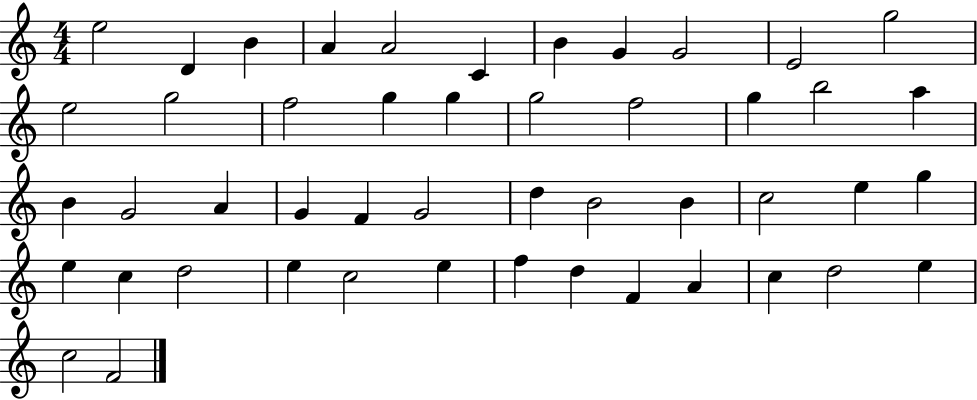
{
  \clef treble
  \numericTimeSignature
  \time 4/4
  \key c \major
  e''2 d'4 b'4 | a'4 a'2 c'4 | b'4 g'4 g'2 | e'2 g''2 | \break e''2 g''2 | f''2 g''4 g''4 | g''2 f''2 | g''4 b''2 a''4 | \break b'4 g'2 a'4 | g'4 f'4 g'2 | d''4 b'2 b'4 | c''2 e''4 g''4 | \break e''4 c''4 d''2 | e''4 c''2 e''4 | f''4 d''4 f'4 a'4 | c''4 d''2 e''4 | \break c''2 f'2 | \bar "|."
}